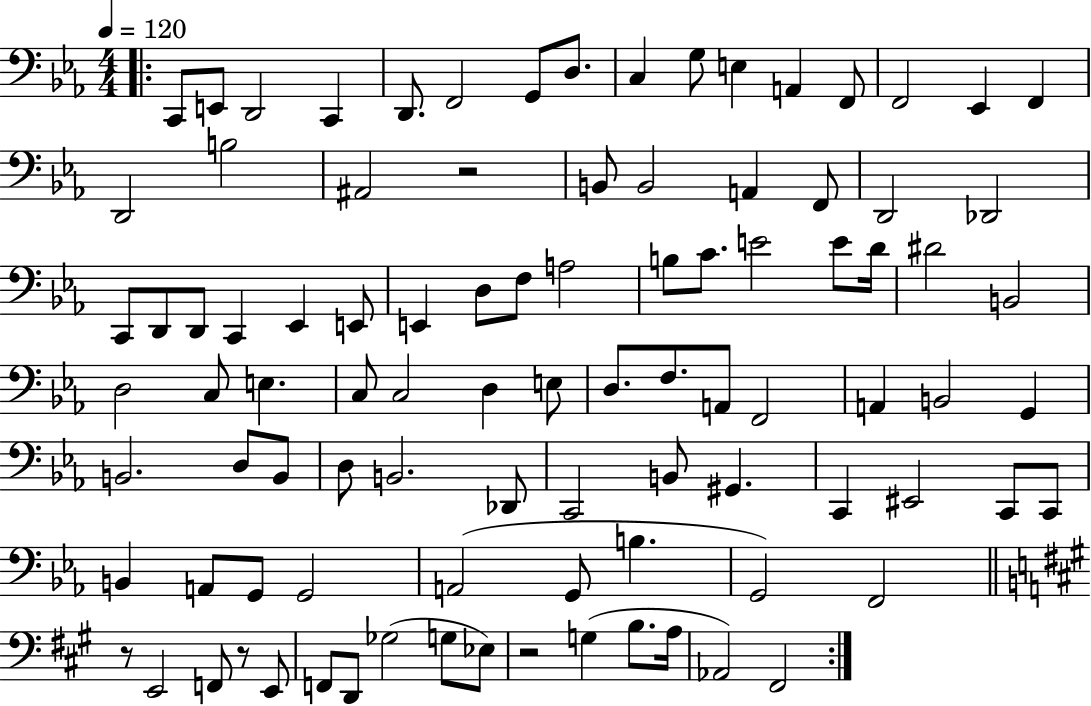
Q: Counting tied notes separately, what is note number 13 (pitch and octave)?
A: F2